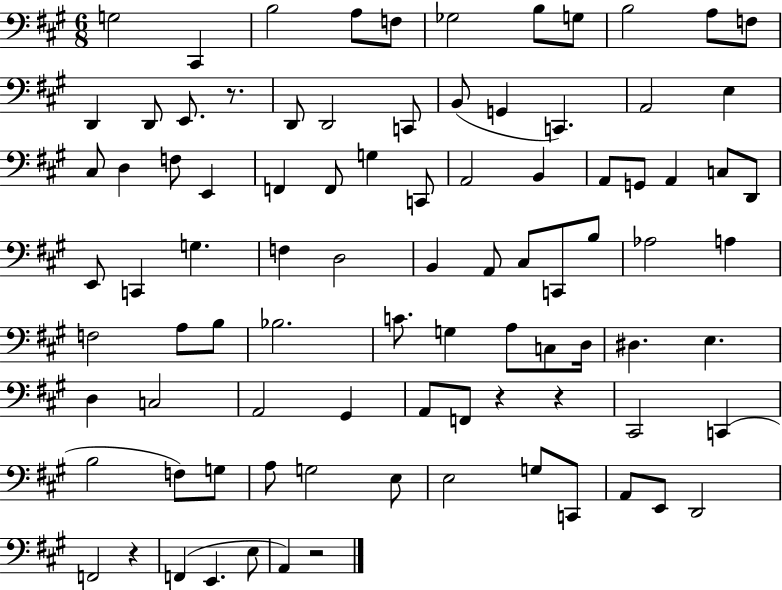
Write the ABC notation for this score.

X:1
T:
M:6/8
L:1/8
K:A clef=bass
=G,4 C,,2 | B,4 A, =F, | _G,4 B, =G, | B,4 A, =F, |
D,,2 D,, E,,3/2 z3/2 | D,, D,,4 =C,, | (B,, =G,,2 =C,,3) | A,,4 E,2 |
C, D,2 =F, E,,2 | =F,,2 =F,, =G,2 =C,, | A,,4 B,,2 | A,, =G,, A,,2 =C, D,, |
E,, =C,,2 =G,3 | =F,2 D,4 | B,,2 A,, C, =C,, B, | _A,4 =A,2 |
=F,4 A, B, | _B,6 | =C3/2 =G,2 A, =C, D,/2 | ^D,3 E,3 |
D,2 =C,4 | A,,4 G,,2 | A,, =F,, z2 z2 | C,,4 (=C,,2 |
B,4 =F,) =G, | A, =G,4 E, | E,4 =G, =C,, | A,, E,, D,,4 |
=F,,4 z2 | (=F,,2 E,,3 E, | A,,2) z4 |]